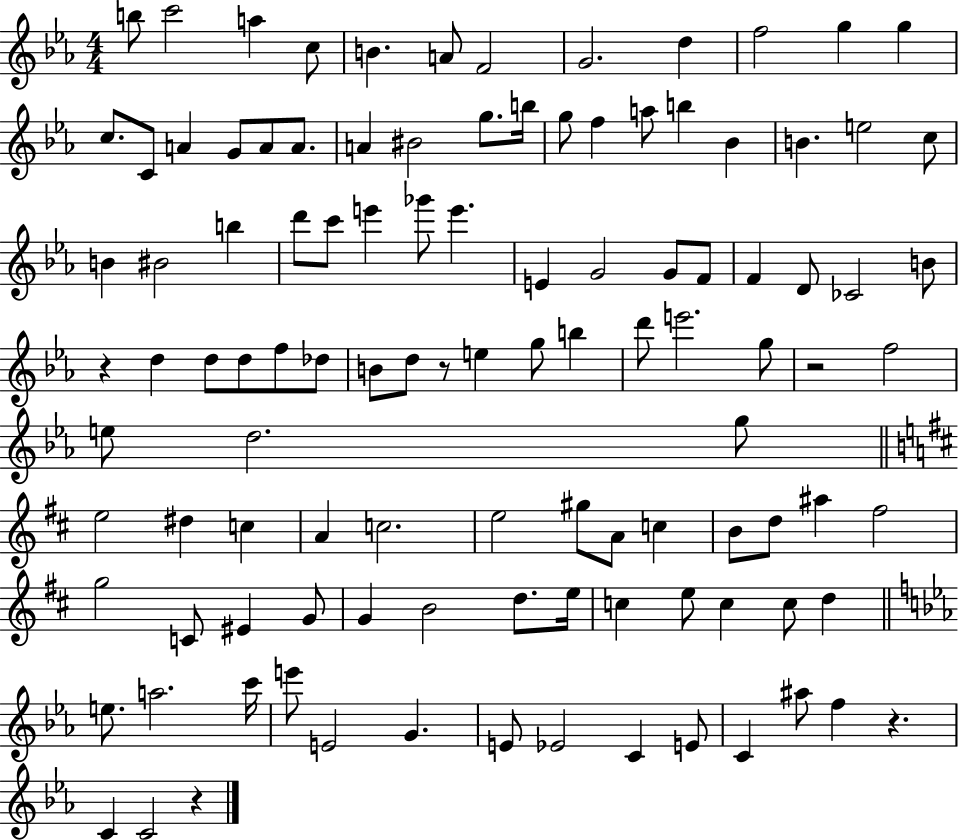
{
  \clef treble
  \numericTimeSignature
  \time 4/4
  \key ees \major
  b''8 c'''2 a''4 c''8 | b'4. a'8 f'2 | g'2. d''4 | f''2 g''4 g''4 | \break c''8. c'8 a'4 g'8 a'8 a'8. | a'4 bis'2 g''8. b''16 | g''8 f''4 a''8 b''4 bes'4 | b'4. e''2 c''8 | \break b'4 bis'2 b''4 | d'''8 c'''8 e'''4 ges'''8 e'''4. | e'4 g'2 g'8 f'8 | f'4 d'8 ces'2 b'8 | \break r4 d''4 d''8 d''8 f''8 des''8 | b'8 d''8 r8 e''4 g''8 b''4 | d'''8 e'''2. g''8 | r2 f''2 | \break e''8 d''2. g''8 | \bar "||" \break \key d \major e''2 dis''4 c''4 | a'4 c''2. | e''2 gis''8 a'8 c''4 | b'8 d''8 ais''4 fis''2 | \break g''2 c'8 eis'4 g'8 | g'4 b'2 d''8. e''16 | c''4 e''8 c''4 c''8 d''4 | \bar "||" \break \key c \minor e''8. a''2. c'''16 | e'''8 e'2 g'4. | e'8 ees'2 c'4 e'8 | c'4 ais''8 f''4 r4. | \break c'4 c'2 r4 | \bar "|."
}